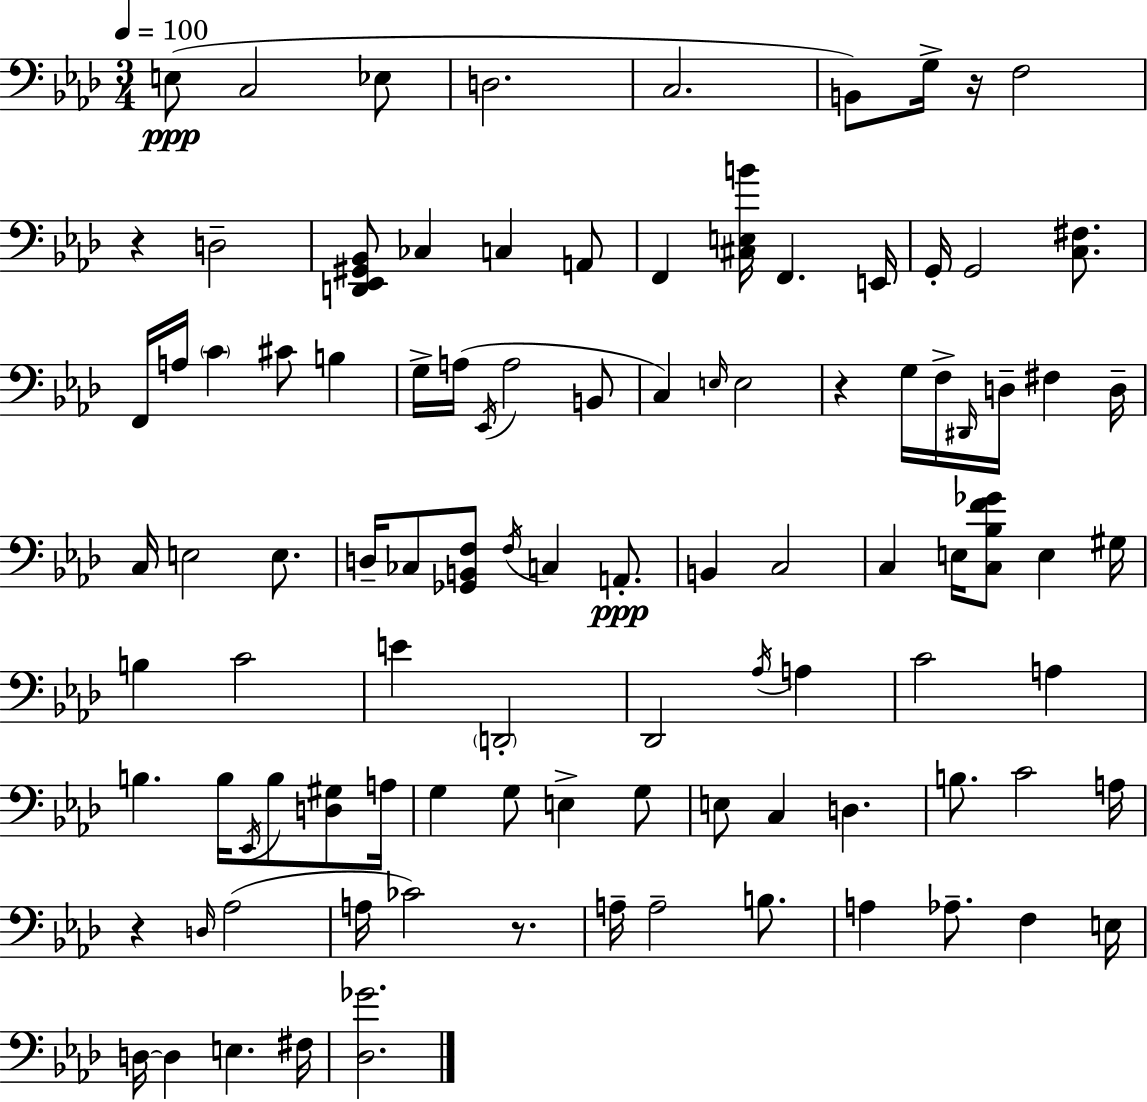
{
  \clef bass
  \numericTimeSignature
  \time 3/4
  \key aes \major
  \tempo 4 = 100
  e8(\ppp c2 ees8 | d2. | c2. | b,8) g16-> r16 f2 | \break r4 d2-- | <d, ees, gis, bes,>8 ces4 c4 a,8 | f,4 <cis e b'>16 f,4. e,16 | g,16-. g,2 <c fis>8. | \break f,16 a16 \parenthesize c'4 cis'8 b4 | g16-> a16( \acciaccatura { ees,16 } a2 b,8 | c4) \grace { e16 } e2 | r4 g16 f16-> \grace { dis,16 } d16-- fis4 d16-- | \break c16 e2 e8. | d16-- ces8 <ges, b, f>8 \acciaccatura { f16 } c4 a,8.-.\ppp | b,4 c2 | c4 e16 <c bes f' ges'>8 e4 gis16 | \break b4 c'2 | e'4 \parenthesize d,2-. | des,2 \acciaccatura { aes16 } a4 | c'2 a4 | \break b4. b16 \acciaccatura { ees,16 } b8 <d gis>8 a16 | g4 g8 e4-> g8 | e8 c4 d4. | b8. c'2 a16 | \break r4 \grace { d16 }( aes2 | a16 ces'2) r8. | a16-- a2-- b8. | a4 aes8.-- f4 e16 | \break d16~ d4 e4. fis16 | <des ges'>2. | \bar "|."
}